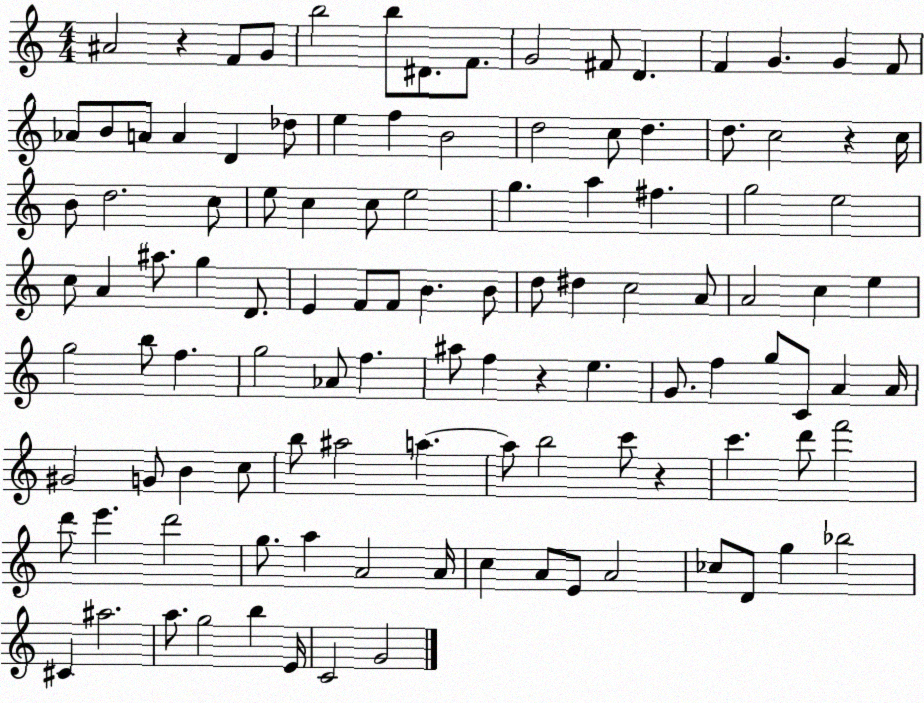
X:1
T:
M:4/4
L:1/8
K:C
^A4 z2 F G | b4 b ^D3/2 F3/2 | G4 ^F D3 | F2 G3 G2 F |
_A B =A =A2 D2 _d | e2 f2 B4 | d4 c d3 | d3/2 c4 z2 c/2 |
B d6 c | e c2 c e4 | g3 a2 ^f3 | g4 e4 |
c A2 ^a3/2 g2 D3/2 | E2 F F B3 B | d ^d2 c4 A | A4 c2 e2 |
g4 b f3 | g4 _A f3 | ^a f2 z2 e3 | G3/2 f2 g C A2 A/2 |
^G4 =G B2 c | b ^a4 =a3- | a b4 c' z2 | c'3 d' f'4 |
d' e'3 d'4 | g3/2 a2 A4 A/2 | c2 A E A4 | _c D g2 _b4 |
^C2 ^a6 | a3/2 g4 b2 E/2 | C4 G4 |]